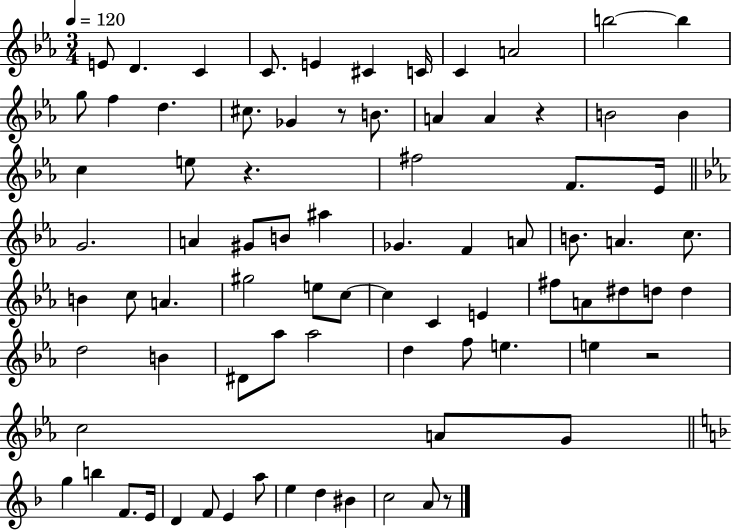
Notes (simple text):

E4/e D4/q. C4/q C4/e. E4/q C#4/q C4/s C4/q A4/h B5/h B5/q G5/e F5/q D5/q. C#5/e. Gb4/q R/e B4/e. A4/q A4/q R/q B4/h B4/q C5/q E5/e R/q. F#5/h F4/e. Eb4/s G4/h. A4/q G#4/e B4/e A#5/q Gb4/q. F4/q A4/e B4/e. A4/q. C5/e. B4/q C5/e A4/q. G#5/h E5/e C5/e C5/q C4/q E4/q F#5/e A4/e D#5/e D5/e D5/q D5/h B4/q D#4/e Ab5/e Ab5/h D5/q F5/e E5/q. E5/q R/h C5/h A4/e G4/e G5/q B5/q F4/e. E4/s D4/q F4/e E4/q A5/e E5/q D5/q B#4/q C5/h A4/e R/e